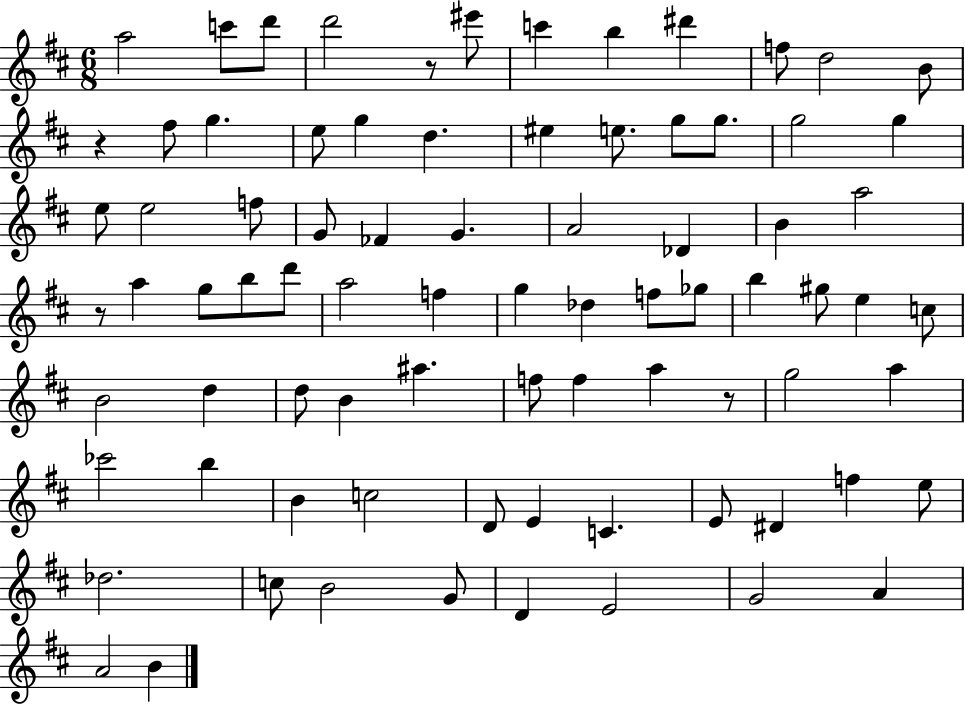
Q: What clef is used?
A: treble